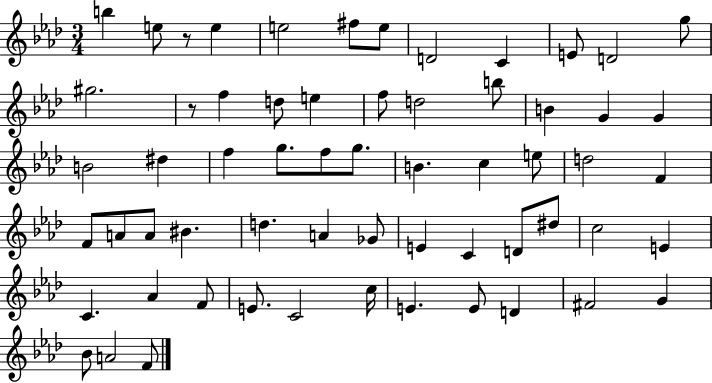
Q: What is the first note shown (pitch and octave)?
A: B5